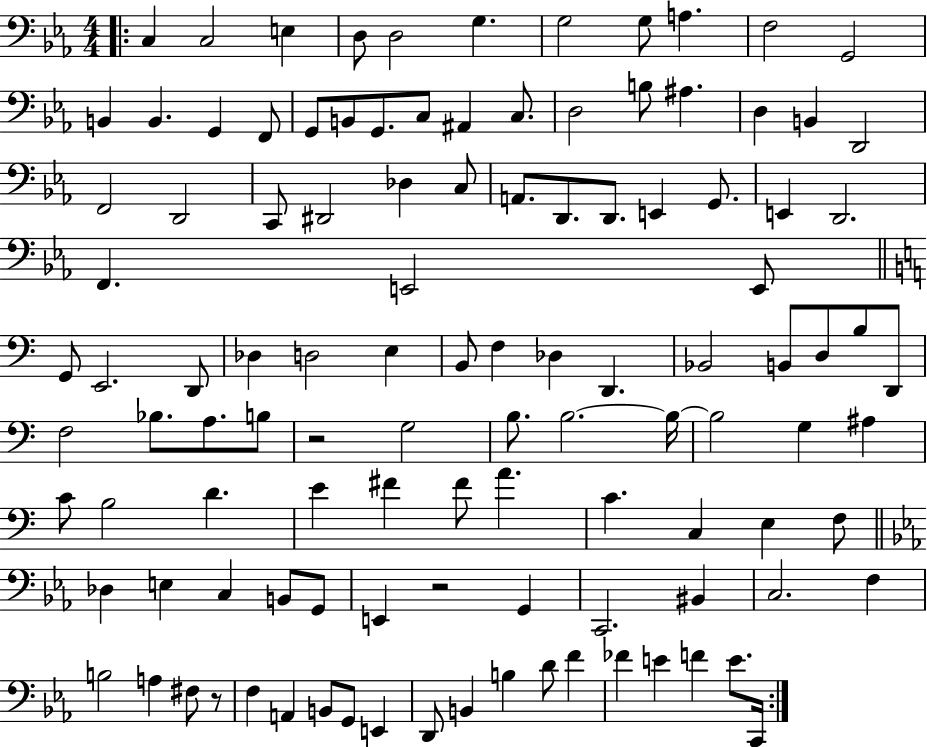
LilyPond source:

{
  \clef bass
  \numericTimeSignature
  \time 4/4
  \key ees \major
  \repeat volta 2 { \bar ".|:" c4 c2 e4 | d8 d2 g4. | g2 g8 a4. | f2 g,2 | \break b,4 b,4. g,4 f,8 | g,8 b,8 g,8. c8 ais,4 c8. | d2 b8 ais4. | d4 b,4 d,2 | \break f,2 d,2 | c,8 dis,2 des4 c8 | a,8. d,8. d,8. e,4 g,8. | e,4 d,2. | \break f,4. e,2 e,8 | \bar "||" \break \key a \minor g,8 e,2. d,8 | des4 d2 e4 | b,8 f4 des4 d,4. | bes,2 b,8 d8 b8 d,8 | \break f2 bes8. a8. b8 | r2 g2 | b8. b2.~ b16~ | b2 g4 ais4 | \break c'8 b2 d'4. | e'4 fis'4 fis'8 a'4. | c'4. c4 e4 f8 | \bar "||" \break \key c \minor des4 e4 c4 b,8 g,8 | e,4 r2 g,4 | c,2. bis,4 | c2. f4 | \break b2 a4 fis8 r8 | f4 a,4 b,8 g,8 e,4 | d,8 b,4 b4 d'8 f'4 | fes'4 e'4 f'4 e'8. c,16 | \break }
}